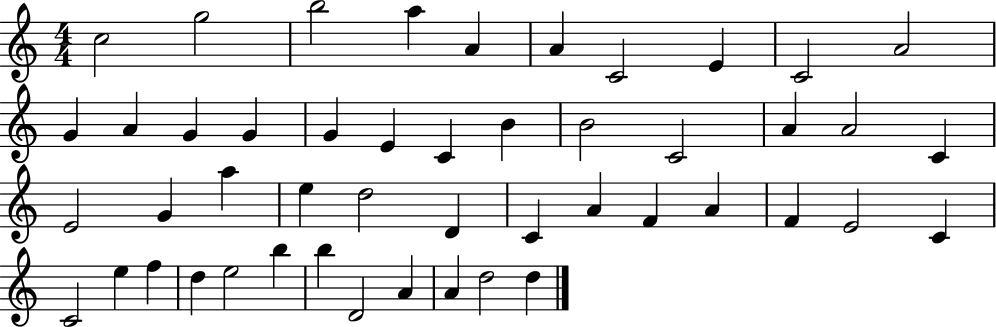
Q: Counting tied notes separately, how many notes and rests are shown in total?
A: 48